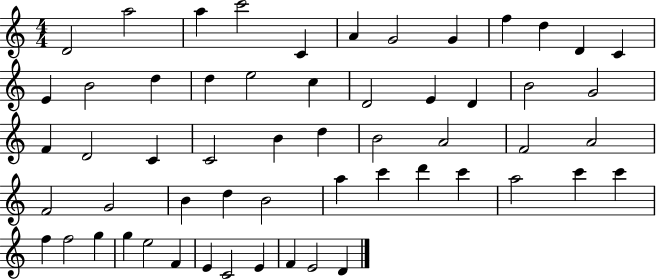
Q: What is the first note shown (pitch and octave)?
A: D4